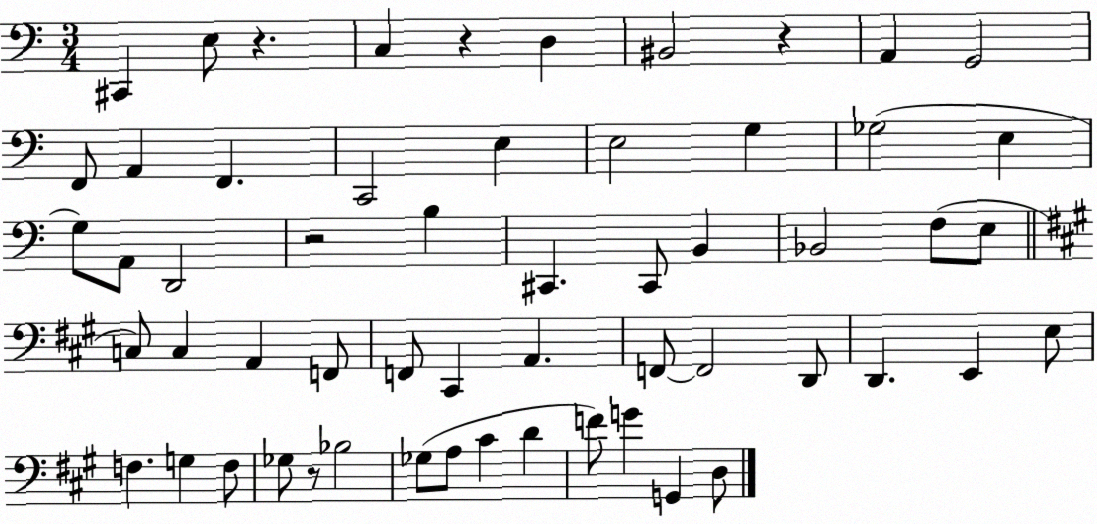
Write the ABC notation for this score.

X:1
T:
M:3/4
L:1/8
K:C clef=bass
^C,,2 E, z3 | C,2 z2 D,2 | ^B,,4 z2 | A,,2 G,,4 |
F,, A,,2 F,,3 | C,,4 E,2 | E,4 G,2 | (_G,4 E,2 |
G,) A,, D,,4 | z4 B,2 | ^C,,3 ^C,, B,,2 | _B,,4 (F, E, ||
K:A clef=bass
=C,) =C,2 A,,2 =F,, | =F,, C,,2 A,,3 | =F,,- =F,,4 D,, | D,,3 E,,2 E, |
=F,3 =G,2 =F, | _G, z _B,4 | (_G, A, C2 D2 | =F) =G2 =G,,2 D, |]